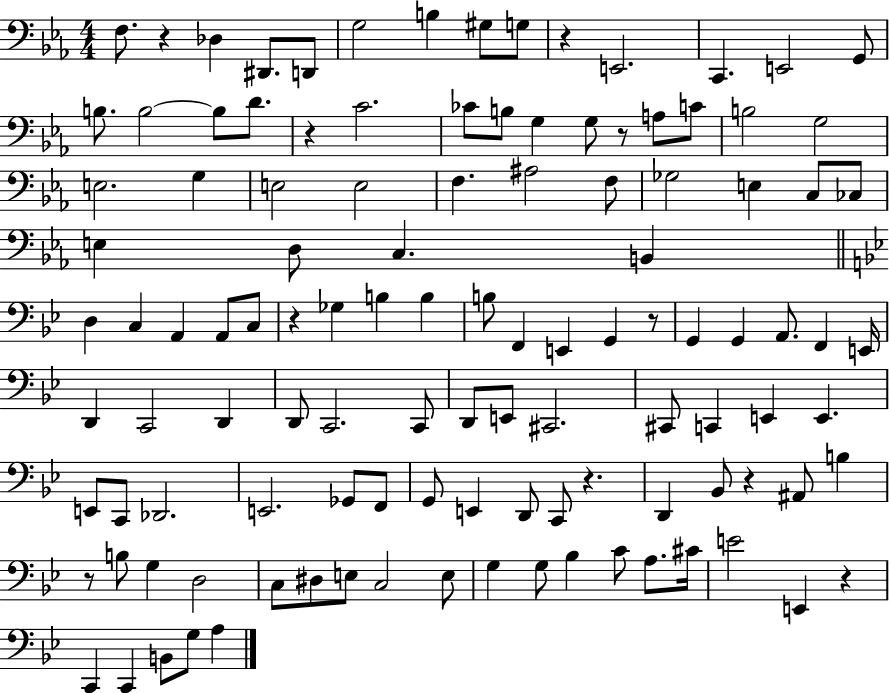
F3/e. R/q Db3/q D#2/e. D2/e G3/h B3/q G#3/e G3/e R/q E2/h. C2/q. E2/h G2/e B3/e. B3/h B3/e D4/e. R/q C4/h. Cb4/e B3/e G3/q G3/e R/e A3/e C4/e B3/h G3/h E3/h. G3/q E3/h E3/h F3/q. A#3/h F3/e Gb3/h E3/q C3/e Cb3/e E3/q D3/e C3/q. B2/q D3/q C3/q A2/q A2/e C3/e R/q Gb3/q B3/q B3/q B3/e F2/q E2/q G2/q R/e G2/q G2/q A2/e. F2/q E2/s D2/q C2/h D2/q D2/e C2/h. C2/e D2/e E2/e C#2/h. C#2/e C2/q E2/q E2/q. E2/e C2/e Db2/h. E2/h. Gb2/e F2/e G2/e E2/q D2/e C2/e R/q. D2/q Bb2/e R/q A#2/e B3/q R/e B3/e G3/q D3/h C3/e D#3/e E3/e C3/h E3/e G3/q G3/e Bb3/q C4/e A3/e. C#4/s E4/h E2/q R/q C2/q C2/q B2/e G3/e A3/q